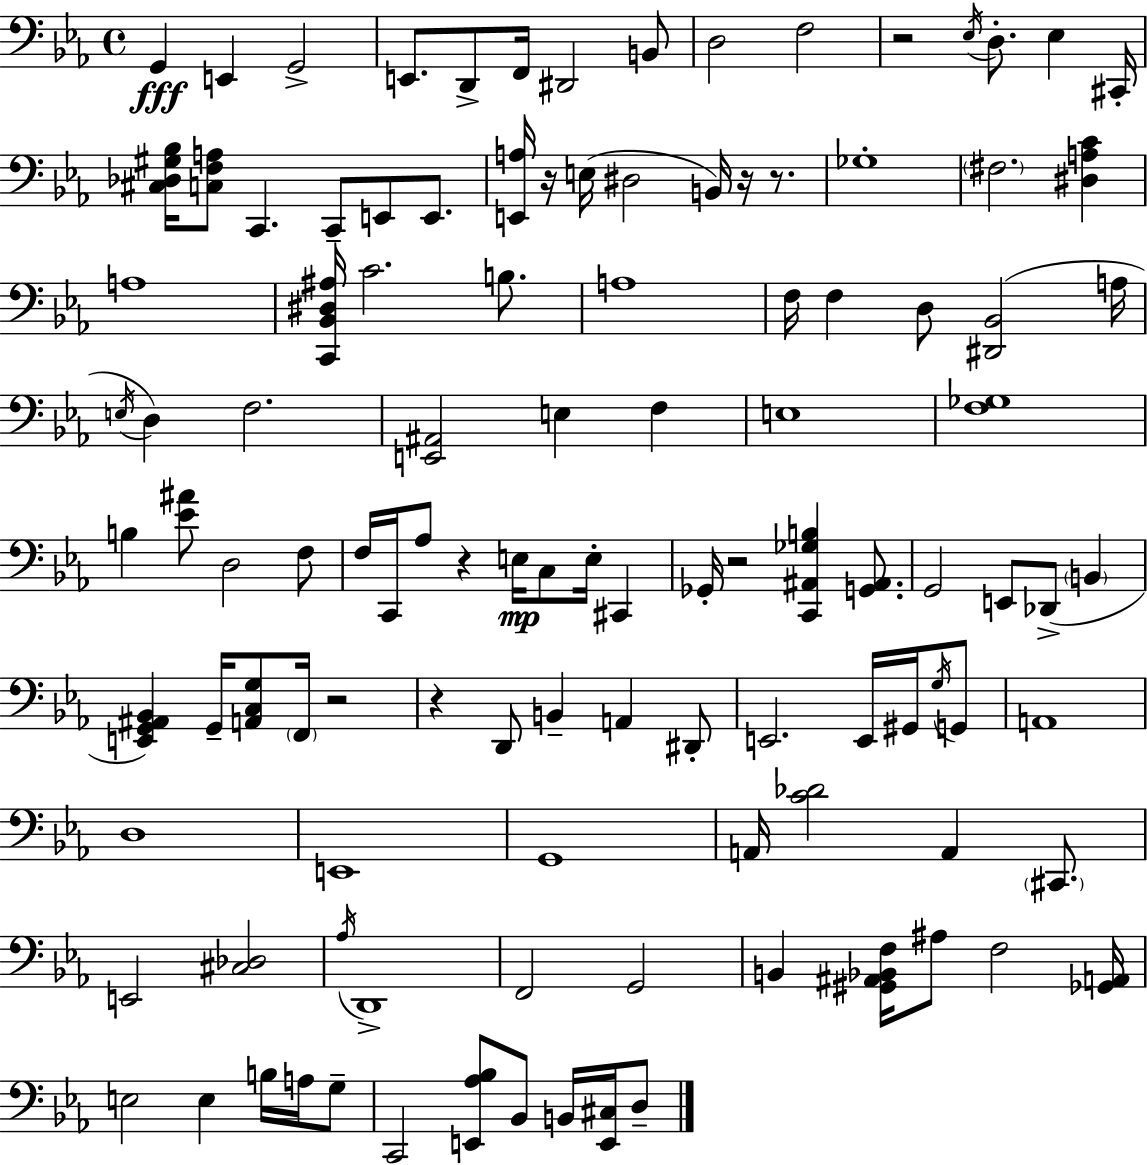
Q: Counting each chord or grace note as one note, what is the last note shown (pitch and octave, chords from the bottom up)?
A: D3